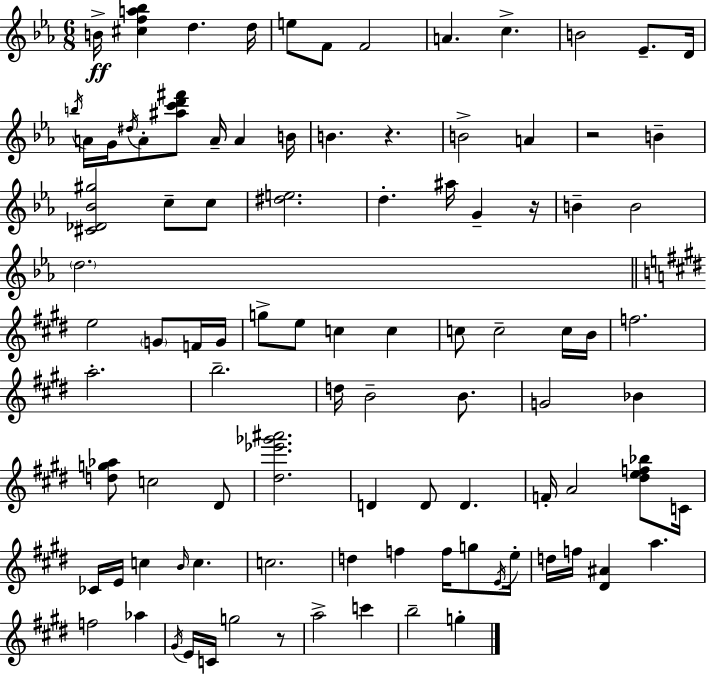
{
  \clef treble
  \numericTimeSignature
  \time 6/8
  \key ees \major
  b'16->\ff <cis'' f'' a'' bes''>4 d''4. d''16 | e''8 f'8 f'2 | a'4. c''4.-> | b'2 ees'8.-- d'16 | \break \acciaccatura { b''16 } a'16 g'16 \acciaccatura { dis''16 } a'8-. <ais'' c''' d''' fis'''>8 a'16-- a'4 b'16 | b'4. r4. | b'2-> a'4 | r2 b'4-- | \break <cis' des' bes' gis''>2 c''8-- c''8 | <dis'' e''>2. | d''4.-. ais''16 g'4-- r16 | b'4-- b'2 | \break \parenthesize d''2. | \bar "||" \break \key e \major e''2 \parenthesize g'8 f'16 g'16 | g''8-> e''8 c''4 c''4 | c''8 c''2-- c''16 b'16 | f''2. | \break a''2.-. | b''2.-- | d''16 b'2-- b'8. | g'2 bes'4 | \break <d'' g'' aes''>8 c''2 dis'8 | <dis'' ees''' ges''' ais'''>2. | d'4 d'8 d'4. | f'16-. a'2 <dis'' e'' f'' bes''>8 c'16 | \break ces'16 e'16 c''4 \grace { b'16 } c''4. | c''2. | d''4 f''4 f''16 g''8 \acciaccatura { e'16 } e''16-. | d''16 f''16 <dis' ais'>4 a''4. | \break f''2 aes''4 | \acciaccatura { gis'16 } e'16 c'16 g''2 r8 | a''2-> c'''4 | b''2-- g''4-. | \break \bar "|."
}